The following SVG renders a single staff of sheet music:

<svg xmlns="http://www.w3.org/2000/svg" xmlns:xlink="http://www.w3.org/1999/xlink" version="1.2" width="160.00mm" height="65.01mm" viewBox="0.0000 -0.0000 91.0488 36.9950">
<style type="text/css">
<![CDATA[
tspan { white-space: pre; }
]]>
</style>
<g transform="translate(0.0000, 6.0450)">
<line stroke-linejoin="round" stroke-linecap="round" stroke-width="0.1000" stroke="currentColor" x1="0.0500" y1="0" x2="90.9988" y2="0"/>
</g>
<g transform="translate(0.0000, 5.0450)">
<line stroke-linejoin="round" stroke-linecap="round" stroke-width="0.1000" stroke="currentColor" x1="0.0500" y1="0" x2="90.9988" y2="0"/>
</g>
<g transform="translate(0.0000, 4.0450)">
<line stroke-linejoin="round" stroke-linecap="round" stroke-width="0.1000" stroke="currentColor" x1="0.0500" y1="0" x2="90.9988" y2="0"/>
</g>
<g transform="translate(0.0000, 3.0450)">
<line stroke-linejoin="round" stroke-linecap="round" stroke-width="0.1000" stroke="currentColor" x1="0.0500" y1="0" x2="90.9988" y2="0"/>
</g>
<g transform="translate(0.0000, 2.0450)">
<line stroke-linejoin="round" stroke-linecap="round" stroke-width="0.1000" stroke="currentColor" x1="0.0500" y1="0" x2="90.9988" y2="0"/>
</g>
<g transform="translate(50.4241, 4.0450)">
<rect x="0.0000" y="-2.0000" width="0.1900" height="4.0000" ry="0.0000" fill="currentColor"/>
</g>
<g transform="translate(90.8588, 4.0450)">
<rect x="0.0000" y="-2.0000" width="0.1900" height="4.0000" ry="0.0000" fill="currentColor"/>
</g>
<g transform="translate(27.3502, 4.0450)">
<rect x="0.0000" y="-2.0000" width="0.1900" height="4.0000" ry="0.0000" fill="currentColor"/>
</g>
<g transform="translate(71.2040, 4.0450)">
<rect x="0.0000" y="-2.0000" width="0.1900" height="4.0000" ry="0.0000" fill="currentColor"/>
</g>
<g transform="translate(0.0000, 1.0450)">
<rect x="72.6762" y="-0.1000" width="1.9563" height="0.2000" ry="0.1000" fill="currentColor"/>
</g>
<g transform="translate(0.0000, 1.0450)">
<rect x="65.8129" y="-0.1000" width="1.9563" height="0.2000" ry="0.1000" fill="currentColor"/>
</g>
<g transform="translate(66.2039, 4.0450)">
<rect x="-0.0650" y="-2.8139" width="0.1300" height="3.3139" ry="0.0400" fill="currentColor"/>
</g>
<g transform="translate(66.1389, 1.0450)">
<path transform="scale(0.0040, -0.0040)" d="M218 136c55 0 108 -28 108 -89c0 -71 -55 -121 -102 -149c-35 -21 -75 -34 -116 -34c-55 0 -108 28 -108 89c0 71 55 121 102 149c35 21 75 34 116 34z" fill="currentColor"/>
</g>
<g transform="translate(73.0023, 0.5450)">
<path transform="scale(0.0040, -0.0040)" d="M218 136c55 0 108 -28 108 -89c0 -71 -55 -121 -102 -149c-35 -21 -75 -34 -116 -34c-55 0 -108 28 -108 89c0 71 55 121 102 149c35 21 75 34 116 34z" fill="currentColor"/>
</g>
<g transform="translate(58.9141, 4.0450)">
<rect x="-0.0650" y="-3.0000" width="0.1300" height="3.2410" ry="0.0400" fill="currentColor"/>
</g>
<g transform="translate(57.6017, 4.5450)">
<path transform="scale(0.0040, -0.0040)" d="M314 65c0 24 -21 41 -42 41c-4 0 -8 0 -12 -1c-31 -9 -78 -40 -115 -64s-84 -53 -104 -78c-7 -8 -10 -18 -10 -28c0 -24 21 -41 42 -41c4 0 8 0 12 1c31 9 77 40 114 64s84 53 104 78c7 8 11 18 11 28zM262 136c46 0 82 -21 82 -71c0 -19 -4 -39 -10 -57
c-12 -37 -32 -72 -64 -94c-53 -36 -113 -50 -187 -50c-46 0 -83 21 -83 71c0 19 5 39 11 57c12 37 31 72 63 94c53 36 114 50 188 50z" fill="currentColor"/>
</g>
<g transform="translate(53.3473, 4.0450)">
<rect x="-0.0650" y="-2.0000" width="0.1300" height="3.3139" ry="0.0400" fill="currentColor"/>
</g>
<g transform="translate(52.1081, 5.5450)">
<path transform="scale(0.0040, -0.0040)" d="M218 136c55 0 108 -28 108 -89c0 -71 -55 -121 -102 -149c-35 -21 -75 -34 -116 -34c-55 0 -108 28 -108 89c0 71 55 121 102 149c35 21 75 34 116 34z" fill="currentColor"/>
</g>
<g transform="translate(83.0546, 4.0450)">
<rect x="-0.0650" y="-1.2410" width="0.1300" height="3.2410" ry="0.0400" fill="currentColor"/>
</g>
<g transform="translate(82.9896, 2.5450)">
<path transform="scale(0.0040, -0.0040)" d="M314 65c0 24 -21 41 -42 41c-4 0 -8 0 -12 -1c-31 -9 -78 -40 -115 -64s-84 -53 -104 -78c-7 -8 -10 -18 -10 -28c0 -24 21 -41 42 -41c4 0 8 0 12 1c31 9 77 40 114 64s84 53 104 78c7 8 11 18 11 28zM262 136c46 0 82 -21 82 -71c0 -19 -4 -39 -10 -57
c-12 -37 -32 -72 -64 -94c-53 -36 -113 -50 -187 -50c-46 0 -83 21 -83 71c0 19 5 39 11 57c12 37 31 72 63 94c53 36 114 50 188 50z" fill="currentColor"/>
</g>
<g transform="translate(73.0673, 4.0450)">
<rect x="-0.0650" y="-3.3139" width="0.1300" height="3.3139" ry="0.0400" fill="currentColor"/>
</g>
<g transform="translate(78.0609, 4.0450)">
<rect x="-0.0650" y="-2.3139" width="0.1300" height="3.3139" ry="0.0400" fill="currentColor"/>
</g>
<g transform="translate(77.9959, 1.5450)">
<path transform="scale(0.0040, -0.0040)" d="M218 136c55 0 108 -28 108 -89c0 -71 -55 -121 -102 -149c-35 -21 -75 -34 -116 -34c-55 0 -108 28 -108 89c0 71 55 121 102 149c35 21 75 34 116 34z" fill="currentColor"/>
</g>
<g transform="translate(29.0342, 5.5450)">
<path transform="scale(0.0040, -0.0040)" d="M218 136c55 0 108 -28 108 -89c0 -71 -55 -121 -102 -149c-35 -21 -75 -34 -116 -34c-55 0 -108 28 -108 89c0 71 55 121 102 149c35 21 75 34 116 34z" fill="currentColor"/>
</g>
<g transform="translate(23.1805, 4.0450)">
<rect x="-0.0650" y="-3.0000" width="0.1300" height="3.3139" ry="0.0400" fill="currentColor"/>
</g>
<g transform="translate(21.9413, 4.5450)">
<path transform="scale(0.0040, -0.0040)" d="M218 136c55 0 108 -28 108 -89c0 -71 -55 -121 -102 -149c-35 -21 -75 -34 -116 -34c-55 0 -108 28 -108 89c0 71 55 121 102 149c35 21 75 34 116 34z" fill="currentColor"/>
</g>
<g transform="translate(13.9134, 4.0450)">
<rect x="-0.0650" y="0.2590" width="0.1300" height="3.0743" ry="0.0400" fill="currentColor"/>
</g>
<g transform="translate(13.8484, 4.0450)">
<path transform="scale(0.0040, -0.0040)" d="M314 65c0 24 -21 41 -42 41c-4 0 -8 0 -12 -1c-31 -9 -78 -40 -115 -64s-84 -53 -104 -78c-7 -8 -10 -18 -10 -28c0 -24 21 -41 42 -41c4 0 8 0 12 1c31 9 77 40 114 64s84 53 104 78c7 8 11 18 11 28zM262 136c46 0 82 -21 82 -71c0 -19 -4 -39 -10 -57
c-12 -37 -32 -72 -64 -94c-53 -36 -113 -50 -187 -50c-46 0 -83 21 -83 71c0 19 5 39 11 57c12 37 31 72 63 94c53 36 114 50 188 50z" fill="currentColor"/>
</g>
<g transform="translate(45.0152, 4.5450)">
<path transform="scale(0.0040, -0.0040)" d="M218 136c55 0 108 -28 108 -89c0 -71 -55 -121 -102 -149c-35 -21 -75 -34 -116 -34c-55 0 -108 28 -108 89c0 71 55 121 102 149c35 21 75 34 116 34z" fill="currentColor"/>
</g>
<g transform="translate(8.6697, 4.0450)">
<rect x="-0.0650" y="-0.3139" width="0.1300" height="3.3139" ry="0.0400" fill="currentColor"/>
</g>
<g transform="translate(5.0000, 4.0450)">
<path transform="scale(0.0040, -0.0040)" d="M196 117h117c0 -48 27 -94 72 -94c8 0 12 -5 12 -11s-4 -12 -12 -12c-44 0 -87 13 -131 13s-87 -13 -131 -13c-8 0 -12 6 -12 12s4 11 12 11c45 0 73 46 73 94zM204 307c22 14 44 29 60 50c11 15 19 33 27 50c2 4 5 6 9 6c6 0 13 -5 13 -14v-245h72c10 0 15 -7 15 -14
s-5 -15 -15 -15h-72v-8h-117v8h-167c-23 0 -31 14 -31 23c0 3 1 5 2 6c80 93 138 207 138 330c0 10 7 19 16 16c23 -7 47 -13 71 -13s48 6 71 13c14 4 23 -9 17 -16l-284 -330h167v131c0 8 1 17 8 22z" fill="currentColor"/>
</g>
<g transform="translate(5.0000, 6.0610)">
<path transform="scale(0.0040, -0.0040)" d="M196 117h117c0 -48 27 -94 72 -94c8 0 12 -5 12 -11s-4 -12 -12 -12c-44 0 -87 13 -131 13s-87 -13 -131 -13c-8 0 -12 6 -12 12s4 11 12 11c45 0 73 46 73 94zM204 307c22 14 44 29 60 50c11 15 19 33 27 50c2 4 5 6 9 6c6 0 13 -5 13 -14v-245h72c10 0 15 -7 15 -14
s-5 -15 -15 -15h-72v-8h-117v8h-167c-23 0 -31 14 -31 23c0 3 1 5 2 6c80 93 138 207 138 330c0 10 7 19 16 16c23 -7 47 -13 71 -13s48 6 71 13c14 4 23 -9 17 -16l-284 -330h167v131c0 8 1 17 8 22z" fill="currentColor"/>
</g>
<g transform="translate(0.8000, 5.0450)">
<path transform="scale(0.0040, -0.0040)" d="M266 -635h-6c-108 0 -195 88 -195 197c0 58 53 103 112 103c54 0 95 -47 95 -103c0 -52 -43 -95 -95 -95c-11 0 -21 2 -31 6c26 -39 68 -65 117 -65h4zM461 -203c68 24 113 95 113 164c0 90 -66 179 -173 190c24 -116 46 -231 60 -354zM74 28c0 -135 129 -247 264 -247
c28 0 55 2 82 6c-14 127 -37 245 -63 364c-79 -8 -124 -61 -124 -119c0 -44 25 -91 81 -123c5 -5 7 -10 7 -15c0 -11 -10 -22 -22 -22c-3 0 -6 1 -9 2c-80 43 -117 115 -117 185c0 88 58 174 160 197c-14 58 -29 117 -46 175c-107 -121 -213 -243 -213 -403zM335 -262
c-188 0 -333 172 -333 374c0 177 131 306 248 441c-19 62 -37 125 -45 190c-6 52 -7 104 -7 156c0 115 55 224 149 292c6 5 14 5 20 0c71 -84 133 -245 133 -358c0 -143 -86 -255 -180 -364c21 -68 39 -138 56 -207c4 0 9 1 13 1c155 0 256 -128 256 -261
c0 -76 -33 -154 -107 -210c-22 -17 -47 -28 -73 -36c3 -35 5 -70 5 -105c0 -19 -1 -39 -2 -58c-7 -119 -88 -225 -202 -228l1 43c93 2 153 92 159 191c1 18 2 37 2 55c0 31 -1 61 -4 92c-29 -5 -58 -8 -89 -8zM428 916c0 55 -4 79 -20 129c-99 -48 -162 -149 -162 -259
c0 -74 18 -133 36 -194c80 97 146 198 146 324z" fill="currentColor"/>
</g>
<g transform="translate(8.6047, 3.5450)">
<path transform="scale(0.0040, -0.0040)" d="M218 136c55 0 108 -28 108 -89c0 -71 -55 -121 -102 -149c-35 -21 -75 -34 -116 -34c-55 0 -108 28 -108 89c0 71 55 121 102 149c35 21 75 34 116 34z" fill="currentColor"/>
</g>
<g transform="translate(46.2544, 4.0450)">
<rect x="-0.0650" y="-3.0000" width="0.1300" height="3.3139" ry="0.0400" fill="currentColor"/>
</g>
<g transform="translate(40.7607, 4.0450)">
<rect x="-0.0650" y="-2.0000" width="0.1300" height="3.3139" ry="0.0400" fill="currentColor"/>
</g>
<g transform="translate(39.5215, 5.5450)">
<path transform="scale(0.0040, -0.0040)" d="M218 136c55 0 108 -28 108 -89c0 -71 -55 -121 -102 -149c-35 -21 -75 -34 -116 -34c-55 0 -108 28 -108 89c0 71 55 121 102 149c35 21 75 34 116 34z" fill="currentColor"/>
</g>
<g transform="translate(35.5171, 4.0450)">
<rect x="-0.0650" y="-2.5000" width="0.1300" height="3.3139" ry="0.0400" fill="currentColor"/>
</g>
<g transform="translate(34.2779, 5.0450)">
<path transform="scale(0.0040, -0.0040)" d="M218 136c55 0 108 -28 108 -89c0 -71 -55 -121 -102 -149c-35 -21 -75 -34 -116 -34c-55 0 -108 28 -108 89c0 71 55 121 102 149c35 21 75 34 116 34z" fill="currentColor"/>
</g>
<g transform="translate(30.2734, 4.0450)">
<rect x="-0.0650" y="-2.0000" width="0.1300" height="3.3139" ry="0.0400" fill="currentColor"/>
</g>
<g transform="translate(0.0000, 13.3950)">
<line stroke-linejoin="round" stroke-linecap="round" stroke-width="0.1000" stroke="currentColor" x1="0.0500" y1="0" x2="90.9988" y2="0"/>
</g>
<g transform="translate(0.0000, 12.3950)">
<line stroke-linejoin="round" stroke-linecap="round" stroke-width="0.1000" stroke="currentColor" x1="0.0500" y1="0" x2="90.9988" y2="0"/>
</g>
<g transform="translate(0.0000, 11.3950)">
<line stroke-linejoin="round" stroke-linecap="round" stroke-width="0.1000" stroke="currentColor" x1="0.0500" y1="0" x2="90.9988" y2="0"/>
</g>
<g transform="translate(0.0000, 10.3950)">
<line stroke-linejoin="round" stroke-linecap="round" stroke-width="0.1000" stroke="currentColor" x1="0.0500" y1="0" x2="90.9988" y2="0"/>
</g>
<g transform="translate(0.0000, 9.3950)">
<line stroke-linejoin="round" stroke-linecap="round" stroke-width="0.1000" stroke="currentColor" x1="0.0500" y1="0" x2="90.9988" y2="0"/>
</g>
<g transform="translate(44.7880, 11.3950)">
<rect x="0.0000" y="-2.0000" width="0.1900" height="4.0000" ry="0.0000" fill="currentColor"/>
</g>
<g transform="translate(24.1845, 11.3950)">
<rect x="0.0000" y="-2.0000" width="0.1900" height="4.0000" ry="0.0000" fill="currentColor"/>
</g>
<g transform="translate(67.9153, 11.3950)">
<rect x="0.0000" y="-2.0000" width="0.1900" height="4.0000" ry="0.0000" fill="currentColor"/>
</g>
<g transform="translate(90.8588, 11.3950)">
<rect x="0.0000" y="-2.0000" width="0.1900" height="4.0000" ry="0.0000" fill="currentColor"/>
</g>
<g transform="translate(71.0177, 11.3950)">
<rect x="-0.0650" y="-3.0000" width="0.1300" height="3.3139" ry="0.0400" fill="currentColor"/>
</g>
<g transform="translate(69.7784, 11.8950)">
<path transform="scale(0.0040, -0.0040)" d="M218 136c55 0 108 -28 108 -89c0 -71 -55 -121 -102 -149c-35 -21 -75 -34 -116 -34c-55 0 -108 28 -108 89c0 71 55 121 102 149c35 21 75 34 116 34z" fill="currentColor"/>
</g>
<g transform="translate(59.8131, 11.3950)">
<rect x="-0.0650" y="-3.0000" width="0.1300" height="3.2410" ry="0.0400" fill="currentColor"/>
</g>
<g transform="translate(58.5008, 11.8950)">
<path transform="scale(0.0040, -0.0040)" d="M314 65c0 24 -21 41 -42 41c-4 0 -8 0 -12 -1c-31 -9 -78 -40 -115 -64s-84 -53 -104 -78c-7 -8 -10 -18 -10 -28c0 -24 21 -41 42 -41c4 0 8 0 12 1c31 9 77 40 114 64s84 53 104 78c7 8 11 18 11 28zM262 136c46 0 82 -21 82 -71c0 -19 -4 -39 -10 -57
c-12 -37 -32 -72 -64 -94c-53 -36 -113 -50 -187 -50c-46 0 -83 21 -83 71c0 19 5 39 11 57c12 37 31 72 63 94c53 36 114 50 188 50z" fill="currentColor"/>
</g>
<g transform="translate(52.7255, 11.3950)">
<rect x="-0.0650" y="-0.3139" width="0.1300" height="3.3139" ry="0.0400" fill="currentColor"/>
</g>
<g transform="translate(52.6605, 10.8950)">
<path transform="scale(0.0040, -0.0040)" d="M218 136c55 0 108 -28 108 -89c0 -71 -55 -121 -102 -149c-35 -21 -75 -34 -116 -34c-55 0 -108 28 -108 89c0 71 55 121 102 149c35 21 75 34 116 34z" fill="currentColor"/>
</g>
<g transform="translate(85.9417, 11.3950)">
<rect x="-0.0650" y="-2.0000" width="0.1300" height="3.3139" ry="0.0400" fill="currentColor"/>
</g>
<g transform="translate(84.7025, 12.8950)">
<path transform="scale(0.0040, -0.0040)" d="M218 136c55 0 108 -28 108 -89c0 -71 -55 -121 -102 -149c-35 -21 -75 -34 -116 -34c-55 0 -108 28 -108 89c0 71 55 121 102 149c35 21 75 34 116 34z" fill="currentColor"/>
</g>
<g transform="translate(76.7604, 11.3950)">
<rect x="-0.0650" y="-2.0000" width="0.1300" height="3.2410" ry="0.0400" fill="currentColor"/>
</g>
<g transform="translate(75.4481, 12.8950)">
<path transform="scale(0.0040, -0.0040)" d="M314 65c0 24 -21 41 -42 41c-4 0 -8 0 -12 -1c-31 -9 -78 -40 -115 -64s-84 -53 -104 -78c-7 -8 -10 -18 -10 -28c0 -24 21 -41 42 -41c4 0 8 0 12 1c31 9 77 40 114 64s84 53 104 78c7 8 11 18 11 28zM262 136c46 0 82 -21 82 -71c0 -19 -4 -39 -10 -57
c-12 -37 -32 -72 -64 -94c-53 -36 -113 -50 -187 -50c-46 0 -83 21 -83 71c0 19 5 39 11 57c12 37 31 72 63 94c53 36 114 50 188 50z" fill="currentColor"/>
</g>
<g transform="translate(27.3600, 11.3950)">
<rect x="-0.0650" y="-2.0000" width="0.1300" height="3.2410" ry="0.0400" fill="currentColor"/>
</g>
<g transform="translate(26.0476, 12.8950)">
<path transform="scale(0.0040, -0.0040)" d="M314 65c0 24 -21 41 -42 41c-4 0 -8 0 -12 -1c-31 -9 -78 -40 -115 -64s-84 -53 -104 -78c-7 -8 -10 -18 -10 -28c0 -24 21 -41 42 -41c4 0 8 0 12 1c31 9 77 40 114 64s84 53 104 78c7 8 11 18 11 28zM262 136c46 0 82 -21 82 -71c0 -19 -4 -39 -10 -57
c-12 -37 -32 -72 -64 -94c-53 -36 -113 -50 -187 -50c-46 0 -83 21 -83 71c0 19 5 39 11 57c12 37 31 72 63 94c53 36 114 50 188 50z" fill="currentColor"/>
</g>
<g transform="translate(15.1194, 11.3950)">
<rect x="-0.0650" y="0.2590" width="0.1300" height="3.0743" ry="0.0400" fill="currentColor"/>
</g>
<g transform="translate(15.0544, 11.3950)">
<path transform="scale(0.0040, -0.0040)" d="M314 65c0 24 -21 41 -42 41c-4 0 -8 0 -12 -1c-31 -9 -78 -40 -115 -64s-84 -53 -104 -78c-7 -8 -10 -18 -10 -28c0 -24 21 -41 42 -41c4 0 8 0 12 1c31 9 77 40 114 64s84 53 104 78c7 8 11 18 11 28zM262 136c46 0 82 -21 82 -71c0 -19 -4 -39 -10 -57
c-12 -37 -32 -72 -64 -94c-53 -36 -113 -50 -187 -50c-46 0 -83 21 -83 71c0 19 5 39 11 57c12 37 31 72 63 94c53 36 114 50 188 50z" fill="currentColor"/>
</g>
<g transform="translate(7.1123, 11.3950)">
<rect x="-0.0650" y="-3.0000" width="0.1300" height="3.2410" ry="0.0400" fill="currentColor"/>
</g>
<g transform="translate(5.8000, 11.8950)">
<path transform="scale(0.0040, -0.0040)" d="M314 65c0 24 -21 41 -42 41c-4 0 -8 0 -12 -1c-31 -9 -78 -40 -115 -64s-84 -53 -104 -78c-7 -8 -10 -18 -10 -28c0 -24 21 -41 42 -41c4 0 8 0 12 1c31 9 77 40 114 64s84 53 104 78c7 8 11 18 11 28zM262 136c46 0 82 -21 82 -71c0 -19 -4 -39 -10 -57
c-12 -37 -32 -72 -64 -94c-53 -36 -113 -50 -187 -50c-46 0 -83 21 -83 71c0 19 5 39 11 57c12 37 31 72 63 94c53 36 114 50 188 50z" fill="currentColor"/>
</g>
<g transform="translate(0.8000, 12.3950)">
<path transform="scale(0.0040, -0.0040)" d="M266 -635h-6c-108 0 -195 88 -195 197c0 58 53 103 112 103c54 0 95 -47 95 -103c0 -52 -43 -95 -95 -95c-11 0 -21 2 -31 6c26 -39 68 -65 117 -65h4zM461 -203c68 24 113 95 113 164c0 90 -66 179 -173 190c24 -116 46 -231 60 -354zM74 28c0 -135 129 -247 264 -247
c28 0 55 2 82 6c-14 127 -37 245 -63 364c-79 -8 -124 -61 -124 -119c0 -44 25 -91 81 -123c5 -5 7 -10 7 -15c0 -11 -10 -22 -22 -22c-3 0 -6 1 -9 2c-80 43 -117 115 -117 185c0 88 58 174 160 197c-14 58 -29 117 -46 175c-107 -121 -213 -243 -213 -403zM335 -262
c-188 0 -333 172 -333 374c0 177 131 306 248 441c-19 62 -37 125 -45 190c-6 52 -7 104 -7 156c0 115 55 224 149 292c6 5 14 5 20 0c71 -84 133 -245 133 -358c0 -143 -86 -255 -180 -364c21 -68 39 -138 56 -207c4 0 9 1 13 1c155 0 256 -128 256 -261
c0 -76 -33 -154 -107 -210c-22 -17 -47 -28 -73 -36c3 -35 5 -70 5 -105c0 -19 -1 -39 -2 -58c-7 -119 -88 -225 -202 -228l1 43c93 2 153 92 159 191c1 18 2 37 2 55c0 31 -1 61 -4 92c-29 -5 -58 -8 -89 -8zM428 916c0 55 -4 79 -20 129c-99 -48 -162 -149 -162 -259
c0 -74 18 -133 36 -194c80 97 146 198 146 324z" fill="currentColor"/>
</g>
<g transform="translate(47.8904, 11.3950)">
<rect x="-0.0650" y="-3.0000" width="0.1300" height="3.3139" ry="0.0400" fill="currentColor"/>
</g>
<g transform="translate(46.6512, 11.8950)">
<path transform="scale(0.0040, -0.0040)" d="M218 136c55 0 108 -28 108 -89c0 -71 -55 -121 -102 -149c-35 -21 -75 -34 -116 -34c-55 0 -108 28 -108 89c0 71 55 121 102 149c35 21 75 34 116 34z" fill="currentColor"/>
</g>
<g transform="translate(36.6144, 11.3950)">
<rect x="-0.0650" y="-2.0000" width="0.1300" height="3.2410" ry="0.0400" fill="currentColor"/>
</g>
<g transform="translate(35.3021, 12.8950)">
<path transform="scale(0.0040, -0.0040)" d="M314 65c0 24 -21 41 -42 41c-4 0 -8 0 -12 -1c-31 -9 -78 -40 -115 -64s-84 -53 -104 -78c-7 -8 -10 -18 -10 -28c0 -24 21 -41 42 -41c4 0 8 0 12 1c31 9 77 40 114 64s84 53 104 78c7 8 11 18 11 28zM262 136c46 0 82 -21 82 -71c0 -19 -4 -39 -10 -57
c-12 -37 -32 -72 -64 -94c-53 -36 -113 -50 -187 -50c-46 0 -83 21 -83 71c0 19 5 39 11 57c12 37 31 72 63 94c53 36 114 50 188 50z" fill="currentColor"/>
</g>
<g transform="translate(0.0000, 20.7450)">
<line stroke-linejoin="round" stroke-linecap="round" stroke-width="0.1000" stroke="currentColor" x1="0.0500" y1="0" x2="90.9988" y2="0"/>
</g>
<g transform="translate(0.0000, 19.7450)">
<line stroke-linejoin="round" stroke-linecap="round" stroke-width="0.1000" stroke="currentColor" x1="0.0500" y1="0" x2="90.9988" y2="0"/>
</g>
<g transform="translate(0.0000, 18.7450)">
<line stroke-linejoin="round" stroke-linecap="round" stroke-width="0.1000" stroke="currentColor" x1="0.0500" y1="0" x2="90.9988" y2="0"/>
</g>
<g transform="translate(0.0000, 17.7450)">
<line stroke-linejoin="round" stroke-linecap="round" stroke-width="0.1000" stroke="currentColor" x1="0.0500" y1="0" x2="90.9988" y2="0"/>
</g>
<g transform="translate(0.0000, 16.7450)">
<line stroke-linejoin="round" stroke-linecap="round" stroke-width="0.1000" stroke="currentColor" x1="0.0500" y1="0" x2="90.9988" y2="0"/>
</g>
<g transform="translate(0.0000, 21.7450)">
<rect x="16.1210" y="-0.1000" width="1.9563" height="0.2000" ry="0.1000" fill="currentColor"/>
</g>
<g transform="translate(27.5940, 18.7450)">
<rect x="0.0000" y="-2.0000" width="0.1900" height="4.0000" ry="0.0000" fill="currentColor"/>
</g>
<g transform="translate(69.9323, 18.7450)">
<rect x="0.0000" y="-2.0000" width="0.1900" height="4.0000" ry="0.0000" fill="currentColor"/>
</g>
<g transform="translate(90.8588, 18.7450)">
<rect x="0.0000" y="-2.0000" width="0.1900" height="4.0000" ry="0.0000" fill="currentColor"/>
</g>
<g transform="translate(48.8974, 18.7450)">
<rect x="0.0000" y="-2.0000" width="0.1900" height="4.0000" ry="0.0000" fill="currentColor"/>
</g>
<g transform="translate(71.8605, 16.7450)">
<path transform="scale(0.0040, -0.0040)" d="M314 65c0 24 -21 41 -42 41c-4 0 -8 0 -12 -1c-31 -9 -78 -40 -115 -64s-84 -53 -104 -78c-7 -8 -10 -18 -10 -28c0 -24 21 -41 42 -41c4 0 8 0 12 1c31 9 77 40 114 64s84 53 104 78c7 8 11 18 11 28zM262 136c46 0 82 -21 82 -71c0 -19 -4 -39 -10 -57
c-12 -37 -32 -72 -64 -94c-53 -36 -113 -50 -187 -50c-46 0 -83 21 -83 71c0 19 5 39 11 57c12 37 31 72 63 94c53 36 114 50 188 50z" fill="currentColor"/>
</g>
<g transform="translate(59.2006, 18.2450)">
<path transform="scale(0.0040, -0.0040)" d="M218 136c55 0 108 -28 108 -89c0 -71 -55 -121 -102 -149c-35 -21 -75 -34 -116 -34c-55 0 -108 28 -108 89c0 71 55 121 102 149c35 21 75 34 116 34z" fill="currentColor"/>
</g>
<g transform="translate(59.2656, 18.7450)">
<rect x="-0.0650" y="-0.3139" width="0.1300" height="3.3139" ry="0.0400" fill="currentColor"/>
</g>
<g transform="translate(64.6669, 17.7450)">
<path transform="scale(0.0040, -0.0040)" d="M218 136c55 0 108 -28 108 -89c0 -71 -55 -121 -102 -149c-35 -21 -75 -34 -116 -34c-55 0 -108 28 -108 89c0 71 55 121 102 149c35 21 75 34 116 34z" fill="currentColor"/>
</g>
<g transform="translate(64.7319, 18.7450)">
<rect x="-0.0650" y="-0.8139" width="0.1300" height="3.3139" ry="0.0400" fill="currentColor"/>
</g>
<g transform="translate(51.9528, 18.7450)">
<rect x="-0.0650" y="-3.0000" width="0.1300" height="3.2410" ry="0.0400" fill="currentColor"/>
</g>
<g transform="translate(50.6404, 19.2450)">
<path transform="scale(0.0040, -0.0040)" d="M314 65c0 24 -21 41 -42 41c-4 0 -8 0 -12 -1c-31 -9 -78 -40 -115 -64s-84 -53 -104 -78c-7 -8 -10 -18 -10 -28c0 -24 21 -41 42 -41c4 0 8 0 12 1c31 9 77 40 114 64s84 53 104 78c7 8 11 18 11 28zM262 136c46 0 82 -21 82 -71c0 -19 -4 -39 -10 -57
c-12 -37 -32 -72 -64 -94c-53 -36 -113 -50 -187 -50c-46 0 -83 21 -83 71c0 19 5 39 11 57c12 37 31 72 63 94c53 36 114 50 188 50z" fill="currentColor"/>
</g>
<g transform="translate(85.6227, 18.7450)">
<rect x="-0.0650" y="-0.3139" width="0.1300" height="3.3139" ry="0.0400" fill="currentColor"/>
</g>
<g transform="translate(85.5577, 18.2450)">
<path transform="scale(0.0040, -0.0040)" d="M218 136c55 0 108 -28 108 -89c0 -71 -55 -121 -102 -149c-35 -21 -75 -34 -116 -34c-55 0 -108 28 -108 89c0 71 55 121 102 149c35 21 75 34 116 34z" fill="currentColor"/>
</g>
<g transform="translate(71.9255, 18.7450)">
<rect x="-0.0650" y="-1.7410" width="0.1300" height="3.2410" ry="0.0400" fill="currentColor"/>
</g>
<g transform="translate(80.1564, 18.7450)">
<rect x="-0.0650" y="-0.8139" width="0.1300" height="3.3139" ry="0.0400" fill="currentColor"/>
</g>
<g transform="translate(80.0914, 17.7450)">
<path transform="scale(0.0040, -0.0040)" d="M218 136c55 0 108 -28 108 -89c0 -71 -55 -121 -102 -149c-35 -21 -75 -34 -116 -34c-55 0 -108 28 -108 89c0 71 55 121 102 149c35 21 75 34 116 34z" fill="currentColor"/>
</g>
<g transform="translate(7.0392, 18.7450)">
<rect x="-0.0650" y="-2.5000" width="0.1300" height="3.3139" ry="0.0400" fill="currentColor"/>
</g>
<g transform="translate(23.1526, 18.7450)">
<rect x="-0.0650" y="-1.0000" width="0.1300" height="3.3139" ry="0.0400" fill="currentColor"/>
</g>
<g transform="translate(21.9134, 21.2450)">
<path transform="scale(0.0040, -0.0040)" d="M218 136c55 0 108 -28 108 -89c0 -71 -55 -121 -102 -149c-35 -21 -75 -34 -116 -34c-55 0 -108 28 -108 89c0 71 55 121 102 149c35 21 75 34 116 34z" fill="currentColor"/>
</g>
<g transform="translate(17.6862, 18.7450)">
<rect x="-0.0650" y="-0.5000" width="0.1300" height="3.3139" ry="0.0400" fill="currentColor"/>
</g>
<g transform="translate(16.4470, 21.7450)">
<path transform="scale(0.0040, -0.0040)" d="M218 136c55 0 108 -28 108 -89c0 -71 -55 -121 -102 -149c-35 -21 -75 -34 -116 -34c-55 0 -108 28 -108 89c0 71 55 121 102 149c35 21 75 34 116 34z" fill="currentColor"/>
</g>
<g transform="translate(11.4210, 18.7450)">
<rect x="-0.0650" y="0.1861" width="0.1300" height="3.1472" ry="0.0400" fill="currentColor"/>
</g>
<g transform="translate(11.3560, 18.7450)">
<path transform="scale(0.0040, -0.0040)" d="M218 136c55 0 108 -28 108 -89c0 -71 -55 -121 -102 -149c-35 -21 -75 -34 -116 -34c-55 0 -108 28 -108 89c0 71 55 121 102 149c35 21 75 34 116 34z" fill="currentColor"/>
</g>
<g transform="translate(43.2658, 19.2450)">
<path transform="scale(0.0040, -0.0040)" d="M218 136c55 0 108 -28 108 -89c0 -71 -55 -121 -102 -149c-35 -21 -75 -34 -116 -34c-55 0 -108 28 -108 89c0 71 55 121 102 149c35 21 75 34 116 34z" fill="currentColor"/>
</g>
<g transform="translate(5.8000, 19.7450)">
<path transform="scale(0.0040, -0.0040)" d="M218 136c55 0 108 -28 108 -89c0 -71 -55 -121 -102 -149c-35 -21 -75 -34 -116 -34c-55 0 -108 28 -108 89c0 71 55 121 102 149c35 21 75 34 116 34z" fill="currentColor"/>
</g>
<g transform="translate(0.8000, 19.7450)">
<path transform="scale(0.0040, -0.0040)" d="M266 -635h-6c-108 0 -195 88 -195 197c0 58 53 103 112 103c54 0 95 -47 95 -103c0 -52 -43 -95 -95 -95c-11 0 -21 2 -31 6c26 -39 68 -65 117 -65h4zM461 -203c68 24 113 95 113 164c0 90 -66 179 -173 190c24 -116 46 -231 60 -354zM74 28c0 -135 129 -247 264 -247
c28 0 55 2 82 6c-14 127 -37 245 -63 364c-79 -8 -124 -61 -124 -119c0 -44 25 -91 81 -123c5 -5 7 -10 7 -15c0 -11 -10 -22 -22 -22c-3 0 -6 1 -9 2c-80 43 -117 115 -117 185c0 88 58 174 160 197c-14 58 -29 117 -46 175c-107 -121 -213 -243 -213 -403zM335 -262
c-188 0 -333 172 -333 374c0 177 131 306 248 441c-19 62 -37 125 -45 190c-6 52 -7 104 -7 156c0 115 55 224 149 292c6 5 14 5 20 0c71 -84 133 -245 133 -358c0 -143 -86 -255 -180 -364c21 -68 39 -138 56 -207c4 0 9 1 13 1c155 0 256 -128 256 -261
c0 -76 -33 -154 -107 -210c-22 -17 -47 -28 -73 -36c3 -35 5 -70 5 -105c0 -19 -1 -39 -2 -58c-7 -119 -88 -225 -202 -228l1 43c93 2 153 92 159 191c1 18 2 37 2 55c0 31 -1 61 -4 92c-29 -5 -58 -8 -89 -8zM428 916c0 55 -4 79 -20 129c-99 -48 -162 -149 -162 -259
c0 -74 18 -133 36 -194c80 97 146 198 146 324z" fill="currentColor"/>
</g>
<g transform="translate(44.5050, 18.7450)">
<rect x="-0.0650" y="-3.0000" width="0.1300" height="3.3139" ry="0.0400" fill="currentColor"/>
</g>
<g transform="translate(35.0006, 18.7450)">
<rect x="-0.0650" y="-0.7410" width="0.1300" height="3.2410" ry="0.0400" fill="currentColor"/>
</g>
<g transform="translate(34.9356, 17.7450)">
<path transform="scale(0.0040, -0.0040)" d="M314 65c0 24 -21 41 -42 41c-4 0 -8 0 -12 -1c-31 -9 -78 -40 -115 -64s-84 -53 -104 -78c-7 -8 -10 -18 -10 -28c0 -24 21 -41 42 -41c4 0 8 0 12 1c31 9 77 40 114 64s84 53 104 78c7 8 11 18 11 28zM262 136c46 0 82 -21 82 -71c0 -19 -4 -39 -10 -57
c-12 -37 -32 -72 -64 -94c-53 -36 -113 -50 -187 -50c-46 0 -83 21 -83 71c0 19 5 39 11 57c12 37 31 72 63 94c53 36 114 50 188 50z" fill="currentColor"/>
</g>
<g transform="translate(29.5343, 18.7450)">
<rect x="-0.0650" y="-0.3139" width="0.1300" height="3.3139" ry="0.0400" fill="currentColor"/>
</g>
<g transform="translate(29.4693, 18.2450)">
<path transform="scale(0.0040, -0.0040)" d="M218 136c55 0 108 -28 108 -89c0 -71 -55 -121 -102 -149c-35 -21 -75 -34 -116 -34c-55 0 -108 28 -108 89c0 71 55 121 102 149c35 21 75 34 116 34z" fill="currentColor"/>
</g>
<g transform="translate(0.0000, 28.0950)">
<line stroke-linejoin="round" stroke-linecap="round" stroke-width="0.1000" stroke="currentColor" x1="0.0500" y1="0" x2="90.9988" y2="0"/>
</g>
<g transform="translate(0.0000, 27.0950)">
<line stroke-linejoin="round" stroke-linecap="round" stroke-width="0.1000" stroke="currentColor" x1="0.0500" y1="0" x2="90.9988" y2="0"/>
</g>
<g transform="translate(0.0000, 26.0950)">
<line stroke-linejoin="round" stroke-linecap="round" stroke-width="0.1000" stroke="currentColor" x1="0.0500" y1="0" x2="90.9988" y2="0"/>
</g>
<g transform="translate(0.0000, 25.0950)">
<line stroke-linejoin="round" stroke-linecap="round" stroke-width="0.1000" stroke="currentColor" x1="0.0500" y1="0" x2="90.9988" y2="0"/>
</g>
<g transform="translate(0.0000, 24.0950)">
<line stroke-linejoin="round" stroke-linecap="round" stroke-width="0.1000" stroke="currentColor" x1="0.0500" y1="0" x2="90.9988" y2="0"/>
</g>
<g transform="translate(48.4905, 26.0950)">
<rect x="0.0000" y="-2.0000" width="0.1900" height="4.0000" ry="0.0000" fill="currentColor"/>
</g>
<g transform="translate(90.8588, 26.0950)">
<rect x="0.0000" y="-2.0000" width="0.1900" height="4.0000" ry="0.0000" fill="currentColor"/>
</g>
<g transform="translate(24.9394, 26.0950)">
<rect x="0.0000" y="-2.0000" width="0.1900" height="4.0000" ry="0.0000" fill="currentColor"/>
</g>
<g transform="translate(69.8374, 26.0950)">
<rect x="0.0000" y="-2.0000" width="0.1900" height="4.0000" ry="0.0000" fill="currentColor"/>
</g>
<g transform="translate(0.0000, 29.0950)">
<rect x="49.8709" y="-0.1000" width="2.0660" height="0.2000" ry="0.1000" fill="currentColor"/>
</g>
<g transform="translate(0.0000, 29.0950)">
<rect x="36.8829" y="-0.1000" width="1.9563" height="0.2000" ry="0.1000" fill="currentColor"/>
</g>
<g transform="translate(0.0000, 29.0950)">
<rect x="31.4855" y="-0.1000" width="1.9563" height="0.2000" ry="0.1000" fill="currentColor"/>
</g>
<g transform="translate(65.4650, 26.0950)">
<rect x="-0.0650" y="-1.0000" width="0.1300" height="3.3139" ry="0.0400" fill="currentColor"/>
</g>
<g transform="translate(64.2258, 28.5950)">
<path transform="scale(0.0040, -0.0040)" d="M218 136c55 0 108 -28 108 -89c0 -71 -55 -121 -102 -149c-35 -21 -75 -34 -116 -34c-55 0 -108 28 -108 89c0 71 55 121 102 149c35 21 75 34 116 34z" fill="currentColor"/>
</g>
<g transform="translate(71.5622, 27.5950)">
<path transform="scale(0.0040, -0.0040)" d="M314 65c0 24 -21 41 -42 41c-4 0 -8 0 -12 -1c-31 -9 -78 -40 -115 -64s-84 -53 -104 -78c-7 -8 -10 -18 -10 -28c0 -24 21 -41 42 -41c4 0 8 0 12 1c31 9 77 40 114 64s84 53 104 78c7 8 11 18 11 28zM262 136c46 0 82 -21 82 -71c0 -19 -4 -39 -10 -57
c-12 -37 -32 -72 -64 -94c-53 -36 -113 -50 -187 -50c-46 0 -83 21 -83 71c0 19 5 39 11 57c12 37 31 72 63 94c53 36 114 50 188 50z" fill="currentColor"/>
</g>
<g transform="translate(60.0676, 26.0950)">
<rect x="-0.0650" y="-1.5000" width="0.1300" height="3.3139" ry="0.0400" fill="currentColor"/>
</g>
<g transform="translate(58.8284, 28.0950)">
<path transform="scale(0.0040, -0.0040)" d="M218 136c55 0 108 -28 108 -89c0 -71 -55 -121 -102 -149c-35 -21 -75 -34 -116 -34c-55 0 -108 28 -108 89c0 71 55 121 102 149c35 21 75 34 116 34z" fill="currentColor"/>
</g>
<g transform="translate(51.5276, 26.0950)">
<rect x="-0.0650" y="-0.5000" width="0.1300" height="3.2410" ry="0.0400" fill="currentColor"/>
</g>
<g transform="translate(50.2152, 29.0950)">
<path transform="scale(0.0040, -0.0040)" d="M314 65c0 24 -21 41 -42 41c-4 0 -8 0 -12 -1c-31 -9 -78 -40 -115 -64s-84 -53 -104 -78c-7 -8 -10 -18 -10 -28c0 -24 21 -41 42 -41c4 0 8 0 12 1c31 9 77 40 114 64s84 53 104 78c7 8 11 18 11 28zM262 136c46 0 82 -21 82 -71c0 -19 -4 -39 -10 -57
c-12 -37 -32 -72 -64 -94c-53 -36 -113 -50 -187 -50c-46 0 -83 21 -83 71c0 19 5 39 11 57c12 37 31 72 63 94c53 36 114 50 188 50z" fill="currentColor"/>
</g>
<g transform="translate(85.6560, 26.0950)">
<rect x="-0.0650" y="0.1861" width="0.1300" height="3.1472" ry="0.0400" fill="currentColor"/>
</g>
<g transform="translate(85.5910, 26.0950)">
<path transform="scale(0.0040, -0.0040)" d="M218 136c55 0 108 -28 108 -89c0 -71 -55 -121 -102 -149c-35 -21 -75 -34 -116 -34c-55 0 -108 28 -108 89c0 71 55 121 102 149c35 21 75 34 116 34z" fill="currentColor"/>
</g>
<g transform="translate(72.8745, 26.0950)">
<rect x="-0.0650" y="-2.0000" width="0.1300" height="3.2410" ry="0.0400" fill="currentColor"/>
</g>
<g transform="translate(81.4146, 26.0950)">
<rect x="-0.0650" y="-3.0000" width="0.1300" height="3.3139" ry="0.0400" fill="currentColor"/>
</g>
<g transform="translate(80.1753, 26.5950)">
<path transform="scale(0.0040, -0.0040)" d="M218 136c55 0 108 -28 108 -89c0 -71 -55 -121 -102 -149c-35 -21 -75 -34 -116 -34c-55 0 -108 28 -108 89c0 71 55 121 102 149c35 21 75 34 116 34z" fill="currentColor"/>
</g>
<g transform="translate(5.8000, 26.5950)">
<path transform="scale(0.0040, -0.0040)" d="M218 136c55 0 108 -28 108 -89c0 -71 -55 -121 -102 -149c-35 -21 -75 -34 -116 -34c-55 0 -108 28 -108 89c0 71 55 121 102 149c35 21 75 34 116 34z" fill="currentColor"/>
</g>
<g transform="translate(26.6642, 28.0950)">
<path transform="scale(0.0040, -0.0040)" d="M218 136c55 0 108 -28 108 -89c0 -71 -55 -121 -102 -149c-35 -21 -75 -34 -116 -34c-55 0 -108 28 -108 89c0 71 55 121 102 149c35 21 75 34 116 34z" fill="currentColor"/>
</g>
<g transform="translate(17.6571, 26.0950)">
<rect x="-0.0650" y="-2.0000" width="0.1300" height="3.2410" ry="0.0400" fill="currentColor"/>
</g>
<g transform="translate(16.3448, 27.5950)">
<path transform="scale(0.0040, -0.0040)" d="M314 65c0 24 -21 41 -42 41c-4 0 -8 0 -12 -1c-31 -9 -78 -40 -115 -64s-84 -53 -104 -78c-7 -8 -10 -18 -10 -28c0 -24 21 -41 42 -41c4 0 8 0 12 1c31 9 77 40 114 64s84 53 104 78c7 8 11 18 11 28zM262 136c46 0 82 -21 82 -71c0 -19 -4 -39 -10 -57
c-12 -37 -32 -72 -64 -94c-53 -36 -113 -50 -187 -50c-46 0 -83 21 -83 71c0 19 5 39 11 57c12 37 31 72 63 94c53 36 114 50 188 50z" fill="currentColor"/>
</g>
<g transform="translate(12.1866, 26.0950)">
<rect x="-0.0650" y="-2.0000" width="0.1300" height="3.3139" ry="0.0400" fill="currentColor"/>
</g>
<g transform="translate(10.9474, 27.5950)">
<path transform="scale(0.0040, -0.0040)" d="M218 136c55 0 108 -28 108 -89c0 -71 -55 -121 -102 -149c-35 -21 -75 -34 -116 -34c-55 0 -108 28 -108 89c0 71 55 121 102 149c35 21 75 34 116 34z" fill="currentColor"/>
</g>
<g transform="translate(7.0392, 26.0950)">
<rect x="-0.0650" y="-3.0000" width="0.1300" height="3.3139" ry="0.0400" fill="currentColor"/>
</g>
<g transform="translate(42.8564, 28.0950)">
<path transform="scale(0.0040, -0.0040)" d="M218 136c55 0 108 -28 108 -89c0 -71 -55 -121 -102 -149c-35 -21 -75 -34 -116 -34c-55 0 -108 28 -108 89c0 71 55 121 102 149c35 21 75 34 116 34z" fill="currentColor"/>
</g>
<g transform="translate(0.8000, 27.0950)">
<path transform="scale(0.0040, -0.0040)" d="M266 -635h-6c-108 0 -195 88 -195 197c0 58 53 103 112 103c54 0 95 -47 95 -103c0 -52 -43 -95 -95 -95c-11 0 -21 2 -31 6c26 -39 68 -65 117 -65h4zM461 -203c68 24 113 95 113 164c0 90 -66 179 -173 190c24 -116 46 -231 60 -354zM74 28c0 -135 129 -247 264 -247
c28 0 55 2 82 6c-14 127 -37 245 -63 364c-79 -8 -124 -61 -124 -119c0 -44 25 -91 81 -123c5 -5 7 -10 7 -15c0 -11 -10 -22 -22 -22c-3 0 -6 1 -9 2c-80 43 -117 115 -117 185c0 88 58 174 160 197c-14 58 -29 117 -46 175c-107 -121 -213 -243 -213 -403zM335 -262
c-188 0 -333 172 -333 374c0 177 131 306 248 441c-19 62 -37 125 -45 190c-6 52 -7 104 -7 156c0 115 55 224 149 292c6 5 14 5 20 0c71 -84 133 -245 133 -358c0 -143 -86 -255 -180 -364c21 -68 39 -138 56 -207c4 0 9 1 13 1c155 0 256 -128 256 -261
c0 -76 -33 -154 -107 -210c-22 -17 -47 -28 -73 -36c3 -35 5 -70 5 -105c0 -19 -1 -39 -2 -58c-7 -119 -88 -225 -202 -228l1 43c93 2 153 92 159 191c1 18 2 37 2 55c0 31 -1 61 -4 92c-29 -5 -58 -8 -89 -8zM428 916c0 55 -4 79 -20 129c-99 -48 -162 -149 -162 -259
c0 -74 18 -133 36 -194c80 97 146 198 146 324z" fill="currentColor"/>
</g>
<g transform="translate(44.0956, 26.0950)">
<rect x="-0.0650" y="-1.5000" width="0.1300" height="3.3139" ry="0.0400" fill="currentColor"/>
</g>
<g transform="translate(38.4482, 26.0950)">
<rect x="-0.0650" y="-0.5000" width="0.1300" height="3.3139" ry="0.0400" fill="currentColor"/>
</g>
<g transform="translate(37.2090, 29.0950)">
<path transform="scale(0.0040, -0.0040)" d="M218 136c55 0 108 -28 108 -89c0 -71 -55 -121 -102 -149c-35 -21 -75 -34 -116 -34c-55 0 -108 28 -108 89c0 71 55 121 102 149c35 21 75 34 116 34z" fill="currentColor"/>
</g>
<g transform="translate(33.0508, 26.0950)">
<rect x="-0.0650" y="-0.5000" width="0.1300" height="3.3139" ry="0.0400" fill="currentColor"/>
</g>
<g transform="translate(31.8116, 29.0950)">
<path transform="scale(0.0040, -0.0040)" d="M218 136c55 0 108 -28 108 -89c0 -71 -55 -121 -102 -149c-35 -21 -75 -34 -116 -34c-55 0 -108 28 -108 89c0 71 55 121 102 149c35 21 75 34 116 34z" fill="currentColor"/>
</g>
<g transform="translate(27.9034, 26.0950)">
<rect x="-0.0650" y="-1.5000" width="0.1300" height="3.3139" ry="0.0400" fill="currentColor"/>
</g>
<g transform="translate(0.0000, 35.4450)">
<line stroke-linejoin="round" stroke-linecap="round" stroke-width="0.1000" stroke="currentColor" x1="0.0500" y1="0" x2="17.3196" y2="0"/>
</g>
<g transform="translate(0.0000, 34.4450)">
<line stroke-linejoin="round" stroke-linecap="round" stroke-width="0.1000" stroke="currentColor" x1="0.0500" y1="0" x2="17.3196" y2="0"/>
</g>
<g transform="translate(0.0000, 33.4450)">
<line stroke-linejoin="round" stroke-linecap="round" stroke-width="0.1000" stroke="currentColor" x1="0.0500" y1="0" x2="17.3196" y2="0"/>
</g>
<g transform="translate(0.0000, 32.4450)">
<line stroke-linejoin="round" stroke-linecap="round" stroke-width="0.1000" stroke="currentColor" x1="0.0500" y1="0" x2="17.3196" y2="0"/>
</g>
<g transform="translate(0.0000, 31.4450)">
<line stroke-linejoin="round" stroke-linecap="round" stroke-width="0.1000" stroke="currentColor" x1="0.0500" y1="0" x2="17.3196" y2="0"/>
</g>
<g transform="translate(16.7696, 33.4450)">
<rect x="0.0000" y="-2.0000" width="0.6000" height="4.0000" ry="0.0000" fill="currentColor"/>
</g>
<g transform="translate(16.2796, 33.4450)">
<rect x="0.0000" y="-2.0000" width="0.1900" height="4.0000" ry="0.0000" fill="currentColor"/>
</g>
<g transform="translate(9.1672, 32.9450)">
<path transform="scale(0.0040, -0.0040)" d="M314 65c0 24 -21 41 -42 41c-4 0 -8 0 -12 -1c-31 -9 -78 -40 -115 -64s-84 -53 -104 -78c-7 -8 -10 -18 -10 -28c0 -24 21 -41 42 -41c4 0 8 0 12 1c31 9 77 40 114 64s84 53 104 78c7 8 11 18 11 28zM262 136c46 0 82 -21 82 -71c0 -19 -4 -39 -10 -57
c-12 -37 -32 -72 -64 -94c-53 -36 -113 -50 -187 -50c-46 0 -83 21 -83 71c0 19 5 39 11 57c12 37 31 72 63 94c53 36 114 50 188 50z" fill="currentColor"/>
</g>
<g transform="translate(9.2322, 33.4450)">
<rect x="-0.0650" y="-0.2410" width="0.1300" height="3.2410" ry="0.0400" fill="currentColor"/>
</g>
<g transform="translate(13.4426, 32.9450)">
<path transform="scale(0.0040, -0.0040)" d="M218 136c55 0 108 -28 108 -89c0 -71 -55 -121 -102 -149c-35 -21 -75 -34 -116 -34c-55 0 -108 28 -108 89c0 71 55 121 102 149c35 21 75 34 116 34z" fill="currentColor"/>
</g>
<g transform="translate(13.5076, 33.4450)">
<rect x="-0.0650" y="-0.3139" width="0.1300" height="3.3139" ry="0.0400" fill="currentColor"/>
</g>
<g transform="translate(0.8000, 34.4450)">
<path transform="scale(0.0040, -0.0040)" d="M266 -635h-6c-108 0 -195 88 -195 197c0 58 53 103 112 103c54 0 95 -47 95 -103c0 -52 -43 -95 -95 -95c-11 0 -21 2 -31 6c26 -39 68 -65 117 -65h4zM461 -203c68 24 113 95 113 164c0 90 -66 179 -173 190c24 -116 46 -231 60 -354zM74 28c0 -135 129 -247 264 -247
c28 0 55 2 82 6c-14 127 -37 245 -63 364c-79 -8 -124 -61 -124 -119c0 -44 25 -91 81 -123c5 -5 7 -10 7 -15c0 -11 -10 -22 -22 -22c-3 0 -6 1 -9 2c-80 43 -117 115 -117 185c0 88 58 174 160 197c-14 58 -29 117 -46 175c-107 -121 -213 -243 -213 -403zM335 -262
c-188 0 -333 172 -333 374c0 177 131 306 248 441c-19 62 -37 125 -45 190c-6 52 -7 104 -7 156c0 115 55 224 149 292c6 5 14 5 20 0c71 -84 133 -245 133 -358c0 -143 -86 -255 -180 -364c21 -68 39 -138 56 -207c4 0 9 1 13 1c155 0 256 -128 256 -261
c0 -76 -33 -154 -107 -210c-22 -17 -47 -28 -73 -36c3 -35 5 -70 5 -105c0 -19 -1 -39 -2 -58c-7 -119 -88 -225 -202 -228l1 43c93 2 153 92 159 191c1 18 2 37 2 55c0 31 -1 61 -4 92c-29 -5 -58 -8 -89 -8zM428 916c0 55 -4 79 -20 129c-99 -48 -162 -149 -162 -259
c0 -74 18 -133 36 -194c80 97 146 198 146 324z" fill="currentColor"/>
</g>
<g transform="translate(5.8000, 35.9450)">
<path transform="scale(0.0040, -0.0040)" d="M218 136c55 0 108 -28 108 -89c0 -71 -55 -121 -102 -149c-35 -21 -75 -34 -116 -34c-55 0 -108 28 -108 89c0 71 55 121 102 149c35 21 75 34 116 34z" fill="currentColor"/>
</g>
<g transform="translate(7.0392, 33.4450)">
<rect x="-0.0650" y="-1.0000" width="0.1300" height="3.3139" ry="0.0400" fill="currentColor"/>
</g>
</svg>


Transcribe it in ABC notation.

X:1
T:
M:4/4
L:1/8
K:C
c2 B4 A2 | F2 G2 F2 A2 | F2 A4 a2 | b2 g2 e4 |
A4 B4 | F4 F4 | A2 c2 A4 | A2 F4 F2 |
G2 B2 C2 D2 | c2 d4 A2 | A4 c2 d2 | f4 d2 c2 |
A2 F2 F4 | E2 C2 C2 E2 | C4 E2 D2 | F4 A2 B2 |
D2 c4 c2 |]